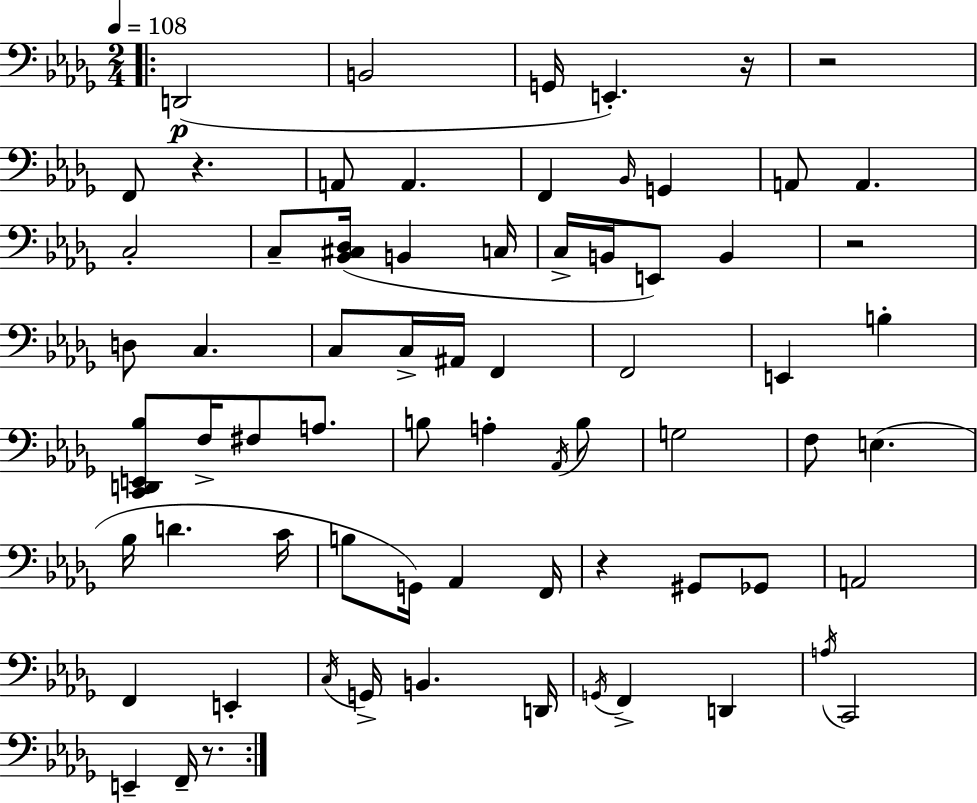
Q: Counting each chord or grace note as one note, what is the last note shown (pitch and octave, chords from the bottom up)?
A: F2